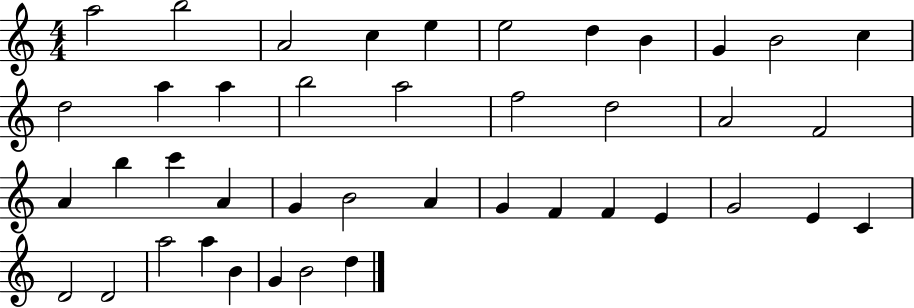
X:1
T:
M:4/4
L:1/8
K:C
a4 b4 | A4 c2 e2 | e4 d2 B2 | G2 B4 c2 |
d4 a2 a2 | b4 a4 | f4 d4 | A4 F4 |
A2 b2 c'2 A2 | G2 B4 A2 | G2 F2 F2 E2 | G4 E2 C2 |
D4 D4 | a4 a2 B2 | G2 B4 d2 |]